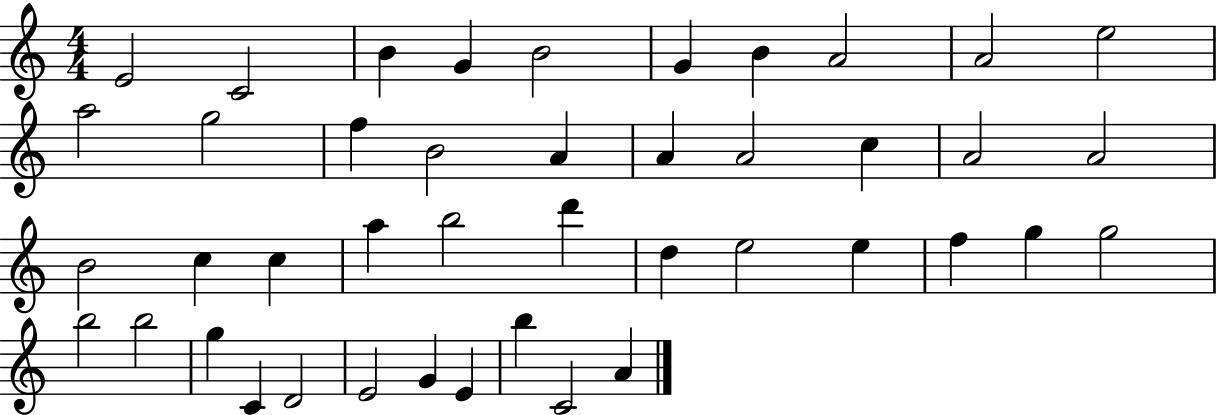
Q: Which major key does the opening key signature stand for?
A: C major